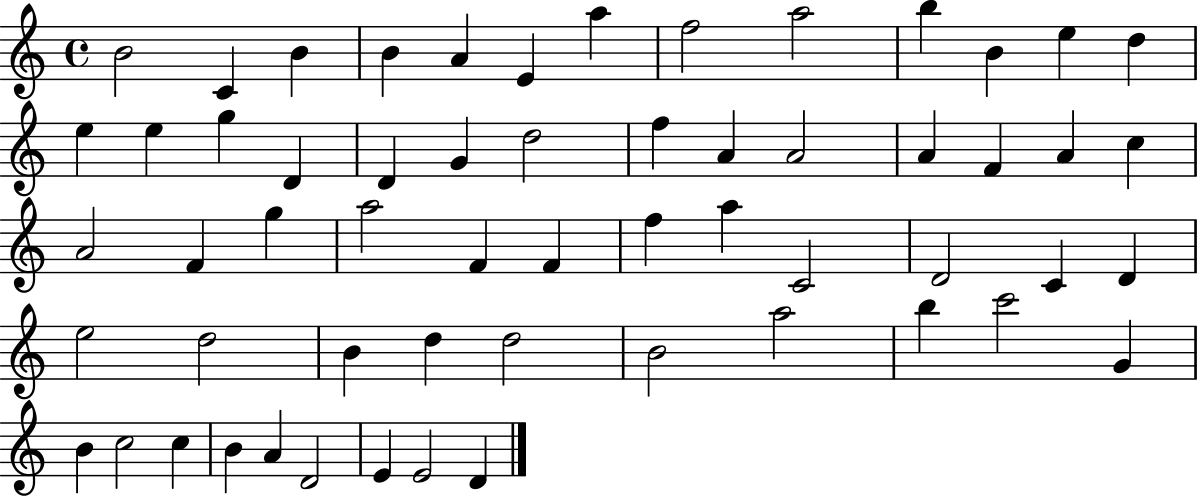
{
  \clef treble
  \time 4/4
  \defaultTimeSignature
  \key c \major
  b'2 c'4 b'4 | b'4 a'4 e'4 a''4 | f''2 a''2 | b''4 b'4 e''4 d''4 | \break e''4 e''4 g''4 d'4 | d'4 g'4 d''2 | f''4 a'4 a'2 | a'4 f'4 a'4 c''4 | \break a'2 f'4 g''4 | a''2 f'4 f'4 | f''4 a''4 c'2 | d'2 c'4 d'4 | \break e''2 d''2 | b'4 d''4 d''2 | b'2 a''2 | b''4 c'''2 g'4 | \break b'4 c''2 c''4 | b'4 a'4 d'2 | e'4 e'2 d'4 | \bar "|."
}